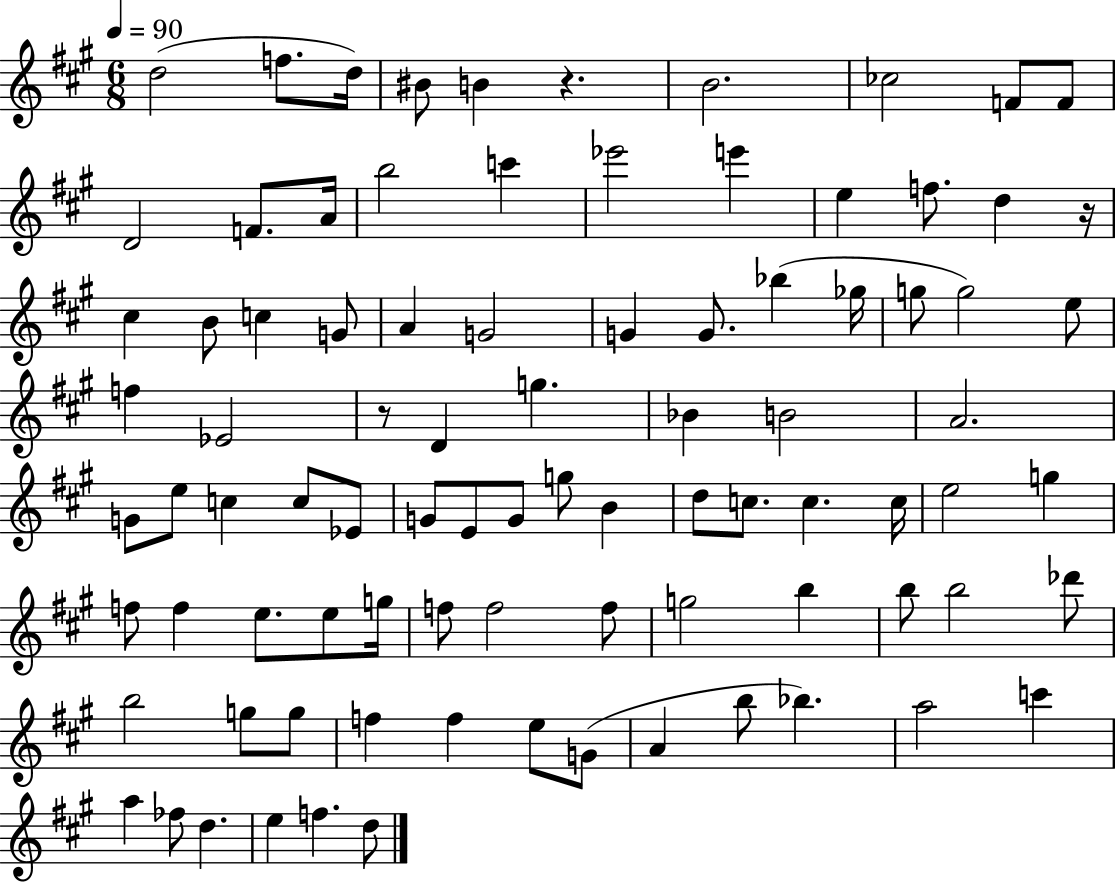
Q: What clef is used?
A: treble